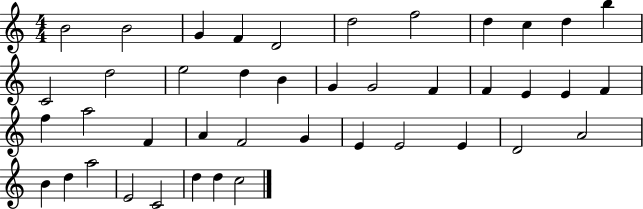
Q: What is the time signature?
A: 4/4